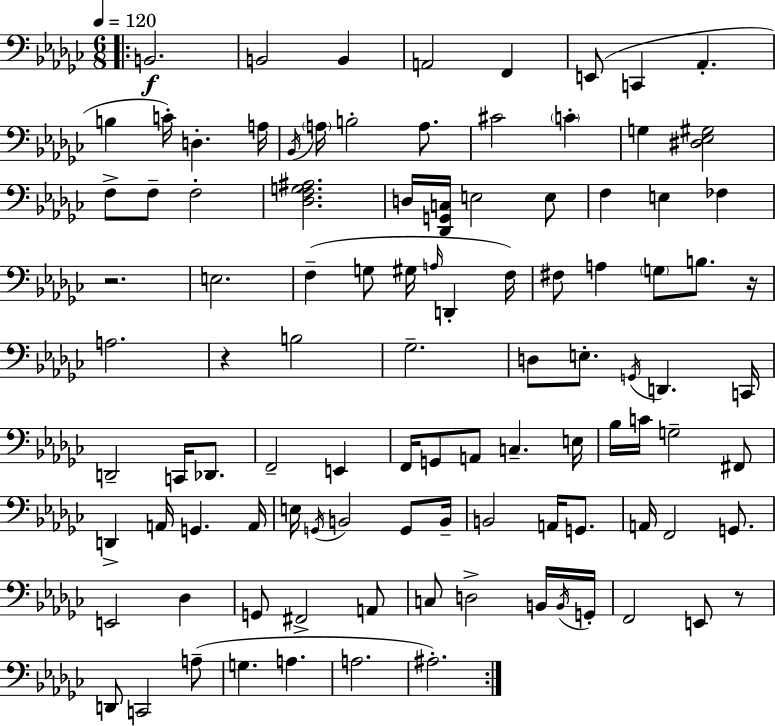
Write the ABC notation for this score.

X:1
T:
M:6/8
L:1/8
Q:1/4=120
K:Ebm clef=bass
|: !f!=B,,6 | =B,,4 =B,,2 | =A,,4 F,,2 | (=E,, =C,,2 .A,,3 |
=B,2 .=C/2) .=D,3 =A,/2 | {/B,,/2} =A,/2 .=B,4 =A,3/2 | ^C4 .=C2 | =G,2 [^D,E,^G,]4 |
!accent!F, !tenuto!F, .F,4 | [D,F,=G,^A,]6 | =D,/2 [_D,,=G,,=C,]/2 =E,4 =E, | F,2 =E,2 _F,2 |
z6 | =E,6 | (!tenuto!F,2 =G, ^G,/2 {=A,/2} .=D,,2 F,/2) | ^F, =A,2 =G, =B,3/2 z/2 |
=A,6 | z2 =B,4 | !tenuto!G,6 | =D, .=E,3/2 {/=G,,/2} =D,,3 =C,,/2 |
!tenuto!=D,,4 =C,,/2 _D,,3/2 | !tenuto!F,,4 =E,,2 | F,,/2 =G,, =A,, !tenuto!=C,3 =E,/2 | B,/2 =C/2 !tenuto!=G,4 ^F,, |
!accent!=D,,2 =A,,/2 =G,,3 =A,,/2 | =E,/2 {/=G,,/2} =B,,4 =G,, !tenuto!=B,,/2 | =B,,4 =A,,/2 =G,,3/2 | =A,,/2 F,,4 =G,,3/2 |
=E,,4 D,2 | =G,, !accent!^F,,4 =A,, | =C, !accent!=D,4 =B,,/2 {/=B,,/2} .=G,,/2 | F,,4 =E,, z |
=D,, =C,,4 (!tenuto!=A, | =G,3 =A,3 | =A,6 | .^A,6) :|